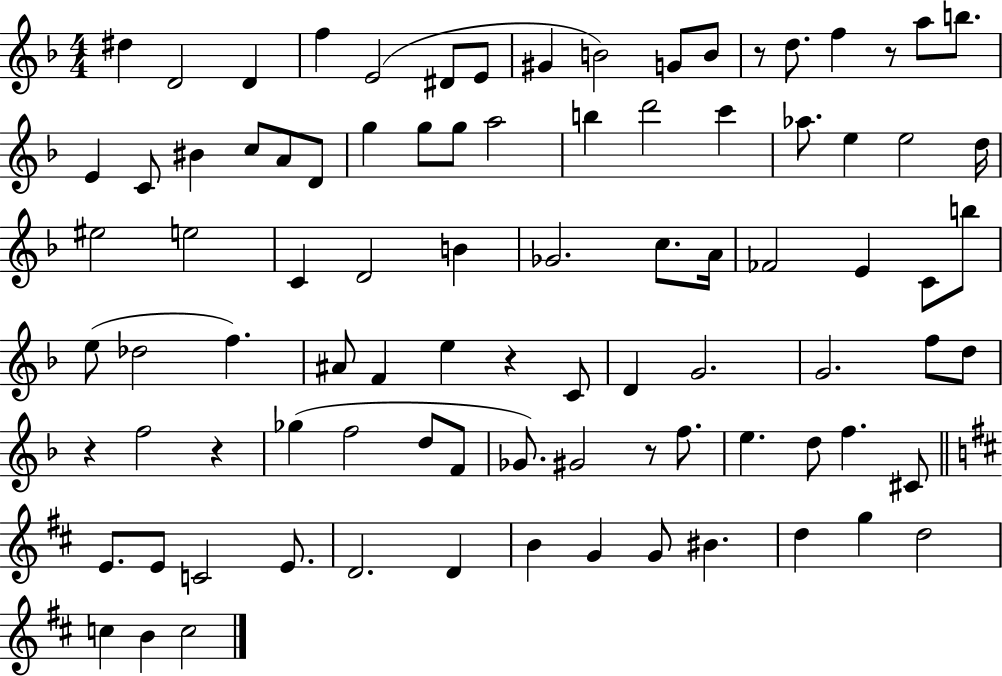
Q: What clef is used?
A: treble